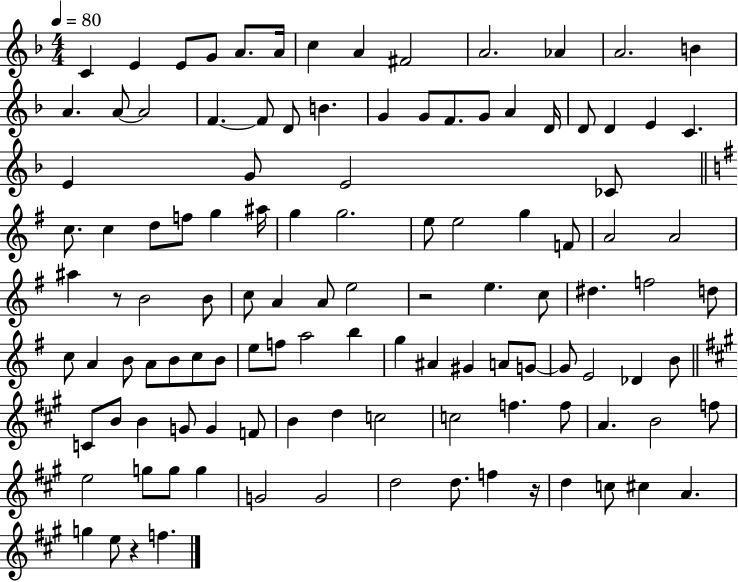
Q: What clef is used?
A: treble